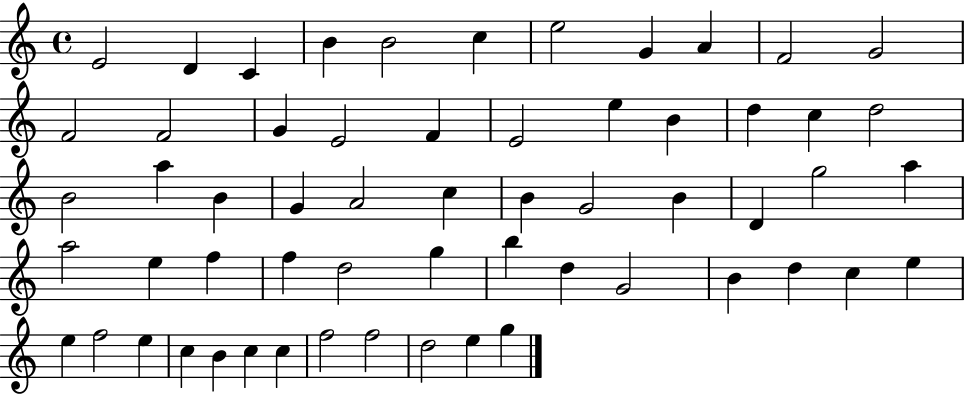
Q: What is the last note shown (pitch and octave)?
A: G5